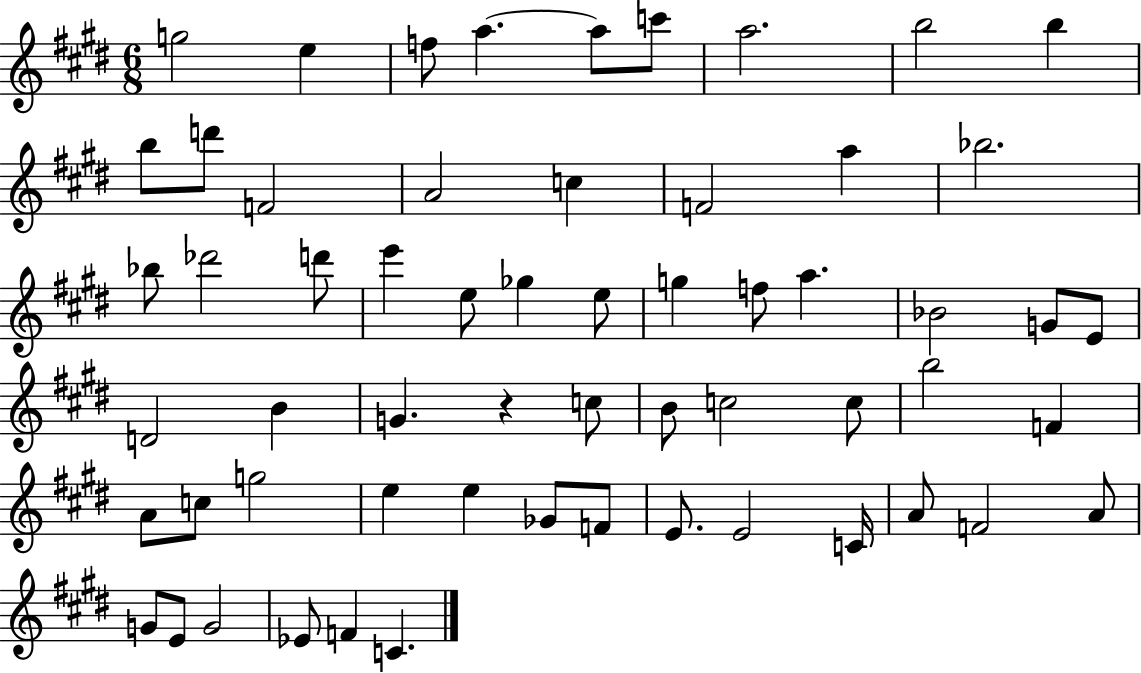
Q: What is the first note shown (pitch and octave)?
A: G5